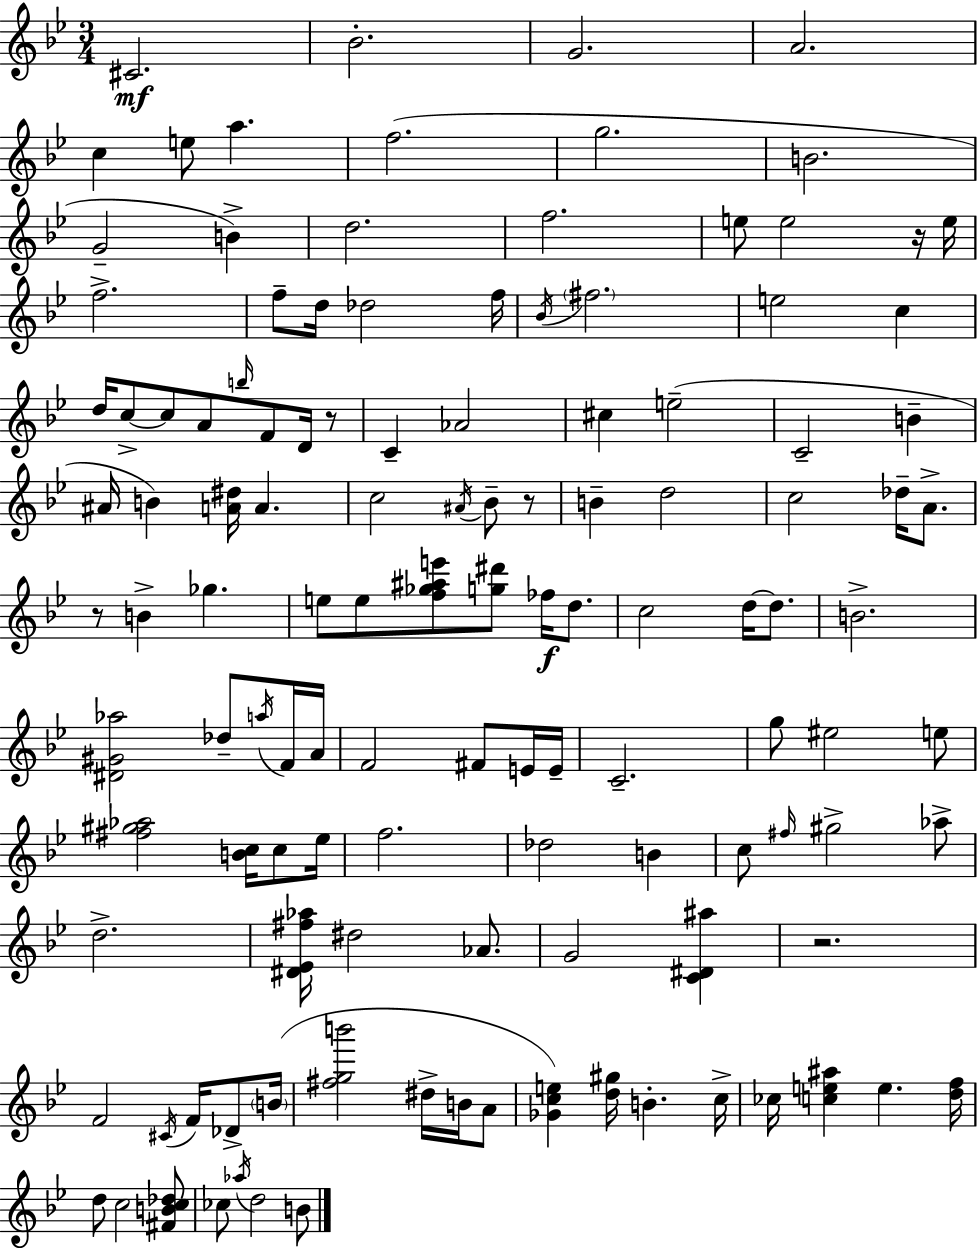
X:1
T:
M:3/4
L:1/8
K:Bb
!mf!^C6 | .B6 | G6 | A6 |
c2 =e a3 | (f6 | g6 | =B6 |
!tenuto!G4 !accent!=B2) | d6 | f6 | =e =e4 z/2 =e/2 |
!accent!f6 | !tenuto!f d/2 _d4 f/2 | {/B/2} ^f6 | =e4 c2 |
d/2 !accent!c- c A {=b/2} F D/2 z | !tenuto!C2 _A4 | ^c2 (!tenuto!=e4 | !tenuto!C4 !tenuto!=B2 |
^A/2 =B2) [=A^d]/2 =A3 | c4 {/^A/2} !tenuto!B z | !tenuto!=B2 d4 | c4 !tenuto!_d/2 !accent!A3/2 |
z !accent!=B2 _g3 | =e =e [f_g^a=e'] [=g^d'] !f!_f/2 =d3/2 | c4 d/2- d3/2 | !accent!=B6 |
[^D^G_a]4 !tenuto!_d {/=a/2} F/2 =A/2 | F4 ^F =E/2 !tenuto!=E/2 | !tenuto!C6 | g ^e4 =e |
[^f^g_a]4 [=Bc]/2 c e/2 | f6 | _d4 =B2 | c {^f/2} !accent!^g4 !accent!_a |
!accent!d6 | [^DE^f_a]/2 ^d4 _A3/2 | G4 [C^D^a]2 | z6 |
F4 {/^C/2} F/2 !accent!_D (=B/2 | [^fg=b']4 !accent!^d/2 =B/2 A | [_Gc=e]2) [d^g]/2 .=B3 !accent!c/2 | _c/2 [=c=e^a]2 =e3 [df]/2 |
d c4 [^F=Bc_d] | _c {/_a/2} d4 =B |]